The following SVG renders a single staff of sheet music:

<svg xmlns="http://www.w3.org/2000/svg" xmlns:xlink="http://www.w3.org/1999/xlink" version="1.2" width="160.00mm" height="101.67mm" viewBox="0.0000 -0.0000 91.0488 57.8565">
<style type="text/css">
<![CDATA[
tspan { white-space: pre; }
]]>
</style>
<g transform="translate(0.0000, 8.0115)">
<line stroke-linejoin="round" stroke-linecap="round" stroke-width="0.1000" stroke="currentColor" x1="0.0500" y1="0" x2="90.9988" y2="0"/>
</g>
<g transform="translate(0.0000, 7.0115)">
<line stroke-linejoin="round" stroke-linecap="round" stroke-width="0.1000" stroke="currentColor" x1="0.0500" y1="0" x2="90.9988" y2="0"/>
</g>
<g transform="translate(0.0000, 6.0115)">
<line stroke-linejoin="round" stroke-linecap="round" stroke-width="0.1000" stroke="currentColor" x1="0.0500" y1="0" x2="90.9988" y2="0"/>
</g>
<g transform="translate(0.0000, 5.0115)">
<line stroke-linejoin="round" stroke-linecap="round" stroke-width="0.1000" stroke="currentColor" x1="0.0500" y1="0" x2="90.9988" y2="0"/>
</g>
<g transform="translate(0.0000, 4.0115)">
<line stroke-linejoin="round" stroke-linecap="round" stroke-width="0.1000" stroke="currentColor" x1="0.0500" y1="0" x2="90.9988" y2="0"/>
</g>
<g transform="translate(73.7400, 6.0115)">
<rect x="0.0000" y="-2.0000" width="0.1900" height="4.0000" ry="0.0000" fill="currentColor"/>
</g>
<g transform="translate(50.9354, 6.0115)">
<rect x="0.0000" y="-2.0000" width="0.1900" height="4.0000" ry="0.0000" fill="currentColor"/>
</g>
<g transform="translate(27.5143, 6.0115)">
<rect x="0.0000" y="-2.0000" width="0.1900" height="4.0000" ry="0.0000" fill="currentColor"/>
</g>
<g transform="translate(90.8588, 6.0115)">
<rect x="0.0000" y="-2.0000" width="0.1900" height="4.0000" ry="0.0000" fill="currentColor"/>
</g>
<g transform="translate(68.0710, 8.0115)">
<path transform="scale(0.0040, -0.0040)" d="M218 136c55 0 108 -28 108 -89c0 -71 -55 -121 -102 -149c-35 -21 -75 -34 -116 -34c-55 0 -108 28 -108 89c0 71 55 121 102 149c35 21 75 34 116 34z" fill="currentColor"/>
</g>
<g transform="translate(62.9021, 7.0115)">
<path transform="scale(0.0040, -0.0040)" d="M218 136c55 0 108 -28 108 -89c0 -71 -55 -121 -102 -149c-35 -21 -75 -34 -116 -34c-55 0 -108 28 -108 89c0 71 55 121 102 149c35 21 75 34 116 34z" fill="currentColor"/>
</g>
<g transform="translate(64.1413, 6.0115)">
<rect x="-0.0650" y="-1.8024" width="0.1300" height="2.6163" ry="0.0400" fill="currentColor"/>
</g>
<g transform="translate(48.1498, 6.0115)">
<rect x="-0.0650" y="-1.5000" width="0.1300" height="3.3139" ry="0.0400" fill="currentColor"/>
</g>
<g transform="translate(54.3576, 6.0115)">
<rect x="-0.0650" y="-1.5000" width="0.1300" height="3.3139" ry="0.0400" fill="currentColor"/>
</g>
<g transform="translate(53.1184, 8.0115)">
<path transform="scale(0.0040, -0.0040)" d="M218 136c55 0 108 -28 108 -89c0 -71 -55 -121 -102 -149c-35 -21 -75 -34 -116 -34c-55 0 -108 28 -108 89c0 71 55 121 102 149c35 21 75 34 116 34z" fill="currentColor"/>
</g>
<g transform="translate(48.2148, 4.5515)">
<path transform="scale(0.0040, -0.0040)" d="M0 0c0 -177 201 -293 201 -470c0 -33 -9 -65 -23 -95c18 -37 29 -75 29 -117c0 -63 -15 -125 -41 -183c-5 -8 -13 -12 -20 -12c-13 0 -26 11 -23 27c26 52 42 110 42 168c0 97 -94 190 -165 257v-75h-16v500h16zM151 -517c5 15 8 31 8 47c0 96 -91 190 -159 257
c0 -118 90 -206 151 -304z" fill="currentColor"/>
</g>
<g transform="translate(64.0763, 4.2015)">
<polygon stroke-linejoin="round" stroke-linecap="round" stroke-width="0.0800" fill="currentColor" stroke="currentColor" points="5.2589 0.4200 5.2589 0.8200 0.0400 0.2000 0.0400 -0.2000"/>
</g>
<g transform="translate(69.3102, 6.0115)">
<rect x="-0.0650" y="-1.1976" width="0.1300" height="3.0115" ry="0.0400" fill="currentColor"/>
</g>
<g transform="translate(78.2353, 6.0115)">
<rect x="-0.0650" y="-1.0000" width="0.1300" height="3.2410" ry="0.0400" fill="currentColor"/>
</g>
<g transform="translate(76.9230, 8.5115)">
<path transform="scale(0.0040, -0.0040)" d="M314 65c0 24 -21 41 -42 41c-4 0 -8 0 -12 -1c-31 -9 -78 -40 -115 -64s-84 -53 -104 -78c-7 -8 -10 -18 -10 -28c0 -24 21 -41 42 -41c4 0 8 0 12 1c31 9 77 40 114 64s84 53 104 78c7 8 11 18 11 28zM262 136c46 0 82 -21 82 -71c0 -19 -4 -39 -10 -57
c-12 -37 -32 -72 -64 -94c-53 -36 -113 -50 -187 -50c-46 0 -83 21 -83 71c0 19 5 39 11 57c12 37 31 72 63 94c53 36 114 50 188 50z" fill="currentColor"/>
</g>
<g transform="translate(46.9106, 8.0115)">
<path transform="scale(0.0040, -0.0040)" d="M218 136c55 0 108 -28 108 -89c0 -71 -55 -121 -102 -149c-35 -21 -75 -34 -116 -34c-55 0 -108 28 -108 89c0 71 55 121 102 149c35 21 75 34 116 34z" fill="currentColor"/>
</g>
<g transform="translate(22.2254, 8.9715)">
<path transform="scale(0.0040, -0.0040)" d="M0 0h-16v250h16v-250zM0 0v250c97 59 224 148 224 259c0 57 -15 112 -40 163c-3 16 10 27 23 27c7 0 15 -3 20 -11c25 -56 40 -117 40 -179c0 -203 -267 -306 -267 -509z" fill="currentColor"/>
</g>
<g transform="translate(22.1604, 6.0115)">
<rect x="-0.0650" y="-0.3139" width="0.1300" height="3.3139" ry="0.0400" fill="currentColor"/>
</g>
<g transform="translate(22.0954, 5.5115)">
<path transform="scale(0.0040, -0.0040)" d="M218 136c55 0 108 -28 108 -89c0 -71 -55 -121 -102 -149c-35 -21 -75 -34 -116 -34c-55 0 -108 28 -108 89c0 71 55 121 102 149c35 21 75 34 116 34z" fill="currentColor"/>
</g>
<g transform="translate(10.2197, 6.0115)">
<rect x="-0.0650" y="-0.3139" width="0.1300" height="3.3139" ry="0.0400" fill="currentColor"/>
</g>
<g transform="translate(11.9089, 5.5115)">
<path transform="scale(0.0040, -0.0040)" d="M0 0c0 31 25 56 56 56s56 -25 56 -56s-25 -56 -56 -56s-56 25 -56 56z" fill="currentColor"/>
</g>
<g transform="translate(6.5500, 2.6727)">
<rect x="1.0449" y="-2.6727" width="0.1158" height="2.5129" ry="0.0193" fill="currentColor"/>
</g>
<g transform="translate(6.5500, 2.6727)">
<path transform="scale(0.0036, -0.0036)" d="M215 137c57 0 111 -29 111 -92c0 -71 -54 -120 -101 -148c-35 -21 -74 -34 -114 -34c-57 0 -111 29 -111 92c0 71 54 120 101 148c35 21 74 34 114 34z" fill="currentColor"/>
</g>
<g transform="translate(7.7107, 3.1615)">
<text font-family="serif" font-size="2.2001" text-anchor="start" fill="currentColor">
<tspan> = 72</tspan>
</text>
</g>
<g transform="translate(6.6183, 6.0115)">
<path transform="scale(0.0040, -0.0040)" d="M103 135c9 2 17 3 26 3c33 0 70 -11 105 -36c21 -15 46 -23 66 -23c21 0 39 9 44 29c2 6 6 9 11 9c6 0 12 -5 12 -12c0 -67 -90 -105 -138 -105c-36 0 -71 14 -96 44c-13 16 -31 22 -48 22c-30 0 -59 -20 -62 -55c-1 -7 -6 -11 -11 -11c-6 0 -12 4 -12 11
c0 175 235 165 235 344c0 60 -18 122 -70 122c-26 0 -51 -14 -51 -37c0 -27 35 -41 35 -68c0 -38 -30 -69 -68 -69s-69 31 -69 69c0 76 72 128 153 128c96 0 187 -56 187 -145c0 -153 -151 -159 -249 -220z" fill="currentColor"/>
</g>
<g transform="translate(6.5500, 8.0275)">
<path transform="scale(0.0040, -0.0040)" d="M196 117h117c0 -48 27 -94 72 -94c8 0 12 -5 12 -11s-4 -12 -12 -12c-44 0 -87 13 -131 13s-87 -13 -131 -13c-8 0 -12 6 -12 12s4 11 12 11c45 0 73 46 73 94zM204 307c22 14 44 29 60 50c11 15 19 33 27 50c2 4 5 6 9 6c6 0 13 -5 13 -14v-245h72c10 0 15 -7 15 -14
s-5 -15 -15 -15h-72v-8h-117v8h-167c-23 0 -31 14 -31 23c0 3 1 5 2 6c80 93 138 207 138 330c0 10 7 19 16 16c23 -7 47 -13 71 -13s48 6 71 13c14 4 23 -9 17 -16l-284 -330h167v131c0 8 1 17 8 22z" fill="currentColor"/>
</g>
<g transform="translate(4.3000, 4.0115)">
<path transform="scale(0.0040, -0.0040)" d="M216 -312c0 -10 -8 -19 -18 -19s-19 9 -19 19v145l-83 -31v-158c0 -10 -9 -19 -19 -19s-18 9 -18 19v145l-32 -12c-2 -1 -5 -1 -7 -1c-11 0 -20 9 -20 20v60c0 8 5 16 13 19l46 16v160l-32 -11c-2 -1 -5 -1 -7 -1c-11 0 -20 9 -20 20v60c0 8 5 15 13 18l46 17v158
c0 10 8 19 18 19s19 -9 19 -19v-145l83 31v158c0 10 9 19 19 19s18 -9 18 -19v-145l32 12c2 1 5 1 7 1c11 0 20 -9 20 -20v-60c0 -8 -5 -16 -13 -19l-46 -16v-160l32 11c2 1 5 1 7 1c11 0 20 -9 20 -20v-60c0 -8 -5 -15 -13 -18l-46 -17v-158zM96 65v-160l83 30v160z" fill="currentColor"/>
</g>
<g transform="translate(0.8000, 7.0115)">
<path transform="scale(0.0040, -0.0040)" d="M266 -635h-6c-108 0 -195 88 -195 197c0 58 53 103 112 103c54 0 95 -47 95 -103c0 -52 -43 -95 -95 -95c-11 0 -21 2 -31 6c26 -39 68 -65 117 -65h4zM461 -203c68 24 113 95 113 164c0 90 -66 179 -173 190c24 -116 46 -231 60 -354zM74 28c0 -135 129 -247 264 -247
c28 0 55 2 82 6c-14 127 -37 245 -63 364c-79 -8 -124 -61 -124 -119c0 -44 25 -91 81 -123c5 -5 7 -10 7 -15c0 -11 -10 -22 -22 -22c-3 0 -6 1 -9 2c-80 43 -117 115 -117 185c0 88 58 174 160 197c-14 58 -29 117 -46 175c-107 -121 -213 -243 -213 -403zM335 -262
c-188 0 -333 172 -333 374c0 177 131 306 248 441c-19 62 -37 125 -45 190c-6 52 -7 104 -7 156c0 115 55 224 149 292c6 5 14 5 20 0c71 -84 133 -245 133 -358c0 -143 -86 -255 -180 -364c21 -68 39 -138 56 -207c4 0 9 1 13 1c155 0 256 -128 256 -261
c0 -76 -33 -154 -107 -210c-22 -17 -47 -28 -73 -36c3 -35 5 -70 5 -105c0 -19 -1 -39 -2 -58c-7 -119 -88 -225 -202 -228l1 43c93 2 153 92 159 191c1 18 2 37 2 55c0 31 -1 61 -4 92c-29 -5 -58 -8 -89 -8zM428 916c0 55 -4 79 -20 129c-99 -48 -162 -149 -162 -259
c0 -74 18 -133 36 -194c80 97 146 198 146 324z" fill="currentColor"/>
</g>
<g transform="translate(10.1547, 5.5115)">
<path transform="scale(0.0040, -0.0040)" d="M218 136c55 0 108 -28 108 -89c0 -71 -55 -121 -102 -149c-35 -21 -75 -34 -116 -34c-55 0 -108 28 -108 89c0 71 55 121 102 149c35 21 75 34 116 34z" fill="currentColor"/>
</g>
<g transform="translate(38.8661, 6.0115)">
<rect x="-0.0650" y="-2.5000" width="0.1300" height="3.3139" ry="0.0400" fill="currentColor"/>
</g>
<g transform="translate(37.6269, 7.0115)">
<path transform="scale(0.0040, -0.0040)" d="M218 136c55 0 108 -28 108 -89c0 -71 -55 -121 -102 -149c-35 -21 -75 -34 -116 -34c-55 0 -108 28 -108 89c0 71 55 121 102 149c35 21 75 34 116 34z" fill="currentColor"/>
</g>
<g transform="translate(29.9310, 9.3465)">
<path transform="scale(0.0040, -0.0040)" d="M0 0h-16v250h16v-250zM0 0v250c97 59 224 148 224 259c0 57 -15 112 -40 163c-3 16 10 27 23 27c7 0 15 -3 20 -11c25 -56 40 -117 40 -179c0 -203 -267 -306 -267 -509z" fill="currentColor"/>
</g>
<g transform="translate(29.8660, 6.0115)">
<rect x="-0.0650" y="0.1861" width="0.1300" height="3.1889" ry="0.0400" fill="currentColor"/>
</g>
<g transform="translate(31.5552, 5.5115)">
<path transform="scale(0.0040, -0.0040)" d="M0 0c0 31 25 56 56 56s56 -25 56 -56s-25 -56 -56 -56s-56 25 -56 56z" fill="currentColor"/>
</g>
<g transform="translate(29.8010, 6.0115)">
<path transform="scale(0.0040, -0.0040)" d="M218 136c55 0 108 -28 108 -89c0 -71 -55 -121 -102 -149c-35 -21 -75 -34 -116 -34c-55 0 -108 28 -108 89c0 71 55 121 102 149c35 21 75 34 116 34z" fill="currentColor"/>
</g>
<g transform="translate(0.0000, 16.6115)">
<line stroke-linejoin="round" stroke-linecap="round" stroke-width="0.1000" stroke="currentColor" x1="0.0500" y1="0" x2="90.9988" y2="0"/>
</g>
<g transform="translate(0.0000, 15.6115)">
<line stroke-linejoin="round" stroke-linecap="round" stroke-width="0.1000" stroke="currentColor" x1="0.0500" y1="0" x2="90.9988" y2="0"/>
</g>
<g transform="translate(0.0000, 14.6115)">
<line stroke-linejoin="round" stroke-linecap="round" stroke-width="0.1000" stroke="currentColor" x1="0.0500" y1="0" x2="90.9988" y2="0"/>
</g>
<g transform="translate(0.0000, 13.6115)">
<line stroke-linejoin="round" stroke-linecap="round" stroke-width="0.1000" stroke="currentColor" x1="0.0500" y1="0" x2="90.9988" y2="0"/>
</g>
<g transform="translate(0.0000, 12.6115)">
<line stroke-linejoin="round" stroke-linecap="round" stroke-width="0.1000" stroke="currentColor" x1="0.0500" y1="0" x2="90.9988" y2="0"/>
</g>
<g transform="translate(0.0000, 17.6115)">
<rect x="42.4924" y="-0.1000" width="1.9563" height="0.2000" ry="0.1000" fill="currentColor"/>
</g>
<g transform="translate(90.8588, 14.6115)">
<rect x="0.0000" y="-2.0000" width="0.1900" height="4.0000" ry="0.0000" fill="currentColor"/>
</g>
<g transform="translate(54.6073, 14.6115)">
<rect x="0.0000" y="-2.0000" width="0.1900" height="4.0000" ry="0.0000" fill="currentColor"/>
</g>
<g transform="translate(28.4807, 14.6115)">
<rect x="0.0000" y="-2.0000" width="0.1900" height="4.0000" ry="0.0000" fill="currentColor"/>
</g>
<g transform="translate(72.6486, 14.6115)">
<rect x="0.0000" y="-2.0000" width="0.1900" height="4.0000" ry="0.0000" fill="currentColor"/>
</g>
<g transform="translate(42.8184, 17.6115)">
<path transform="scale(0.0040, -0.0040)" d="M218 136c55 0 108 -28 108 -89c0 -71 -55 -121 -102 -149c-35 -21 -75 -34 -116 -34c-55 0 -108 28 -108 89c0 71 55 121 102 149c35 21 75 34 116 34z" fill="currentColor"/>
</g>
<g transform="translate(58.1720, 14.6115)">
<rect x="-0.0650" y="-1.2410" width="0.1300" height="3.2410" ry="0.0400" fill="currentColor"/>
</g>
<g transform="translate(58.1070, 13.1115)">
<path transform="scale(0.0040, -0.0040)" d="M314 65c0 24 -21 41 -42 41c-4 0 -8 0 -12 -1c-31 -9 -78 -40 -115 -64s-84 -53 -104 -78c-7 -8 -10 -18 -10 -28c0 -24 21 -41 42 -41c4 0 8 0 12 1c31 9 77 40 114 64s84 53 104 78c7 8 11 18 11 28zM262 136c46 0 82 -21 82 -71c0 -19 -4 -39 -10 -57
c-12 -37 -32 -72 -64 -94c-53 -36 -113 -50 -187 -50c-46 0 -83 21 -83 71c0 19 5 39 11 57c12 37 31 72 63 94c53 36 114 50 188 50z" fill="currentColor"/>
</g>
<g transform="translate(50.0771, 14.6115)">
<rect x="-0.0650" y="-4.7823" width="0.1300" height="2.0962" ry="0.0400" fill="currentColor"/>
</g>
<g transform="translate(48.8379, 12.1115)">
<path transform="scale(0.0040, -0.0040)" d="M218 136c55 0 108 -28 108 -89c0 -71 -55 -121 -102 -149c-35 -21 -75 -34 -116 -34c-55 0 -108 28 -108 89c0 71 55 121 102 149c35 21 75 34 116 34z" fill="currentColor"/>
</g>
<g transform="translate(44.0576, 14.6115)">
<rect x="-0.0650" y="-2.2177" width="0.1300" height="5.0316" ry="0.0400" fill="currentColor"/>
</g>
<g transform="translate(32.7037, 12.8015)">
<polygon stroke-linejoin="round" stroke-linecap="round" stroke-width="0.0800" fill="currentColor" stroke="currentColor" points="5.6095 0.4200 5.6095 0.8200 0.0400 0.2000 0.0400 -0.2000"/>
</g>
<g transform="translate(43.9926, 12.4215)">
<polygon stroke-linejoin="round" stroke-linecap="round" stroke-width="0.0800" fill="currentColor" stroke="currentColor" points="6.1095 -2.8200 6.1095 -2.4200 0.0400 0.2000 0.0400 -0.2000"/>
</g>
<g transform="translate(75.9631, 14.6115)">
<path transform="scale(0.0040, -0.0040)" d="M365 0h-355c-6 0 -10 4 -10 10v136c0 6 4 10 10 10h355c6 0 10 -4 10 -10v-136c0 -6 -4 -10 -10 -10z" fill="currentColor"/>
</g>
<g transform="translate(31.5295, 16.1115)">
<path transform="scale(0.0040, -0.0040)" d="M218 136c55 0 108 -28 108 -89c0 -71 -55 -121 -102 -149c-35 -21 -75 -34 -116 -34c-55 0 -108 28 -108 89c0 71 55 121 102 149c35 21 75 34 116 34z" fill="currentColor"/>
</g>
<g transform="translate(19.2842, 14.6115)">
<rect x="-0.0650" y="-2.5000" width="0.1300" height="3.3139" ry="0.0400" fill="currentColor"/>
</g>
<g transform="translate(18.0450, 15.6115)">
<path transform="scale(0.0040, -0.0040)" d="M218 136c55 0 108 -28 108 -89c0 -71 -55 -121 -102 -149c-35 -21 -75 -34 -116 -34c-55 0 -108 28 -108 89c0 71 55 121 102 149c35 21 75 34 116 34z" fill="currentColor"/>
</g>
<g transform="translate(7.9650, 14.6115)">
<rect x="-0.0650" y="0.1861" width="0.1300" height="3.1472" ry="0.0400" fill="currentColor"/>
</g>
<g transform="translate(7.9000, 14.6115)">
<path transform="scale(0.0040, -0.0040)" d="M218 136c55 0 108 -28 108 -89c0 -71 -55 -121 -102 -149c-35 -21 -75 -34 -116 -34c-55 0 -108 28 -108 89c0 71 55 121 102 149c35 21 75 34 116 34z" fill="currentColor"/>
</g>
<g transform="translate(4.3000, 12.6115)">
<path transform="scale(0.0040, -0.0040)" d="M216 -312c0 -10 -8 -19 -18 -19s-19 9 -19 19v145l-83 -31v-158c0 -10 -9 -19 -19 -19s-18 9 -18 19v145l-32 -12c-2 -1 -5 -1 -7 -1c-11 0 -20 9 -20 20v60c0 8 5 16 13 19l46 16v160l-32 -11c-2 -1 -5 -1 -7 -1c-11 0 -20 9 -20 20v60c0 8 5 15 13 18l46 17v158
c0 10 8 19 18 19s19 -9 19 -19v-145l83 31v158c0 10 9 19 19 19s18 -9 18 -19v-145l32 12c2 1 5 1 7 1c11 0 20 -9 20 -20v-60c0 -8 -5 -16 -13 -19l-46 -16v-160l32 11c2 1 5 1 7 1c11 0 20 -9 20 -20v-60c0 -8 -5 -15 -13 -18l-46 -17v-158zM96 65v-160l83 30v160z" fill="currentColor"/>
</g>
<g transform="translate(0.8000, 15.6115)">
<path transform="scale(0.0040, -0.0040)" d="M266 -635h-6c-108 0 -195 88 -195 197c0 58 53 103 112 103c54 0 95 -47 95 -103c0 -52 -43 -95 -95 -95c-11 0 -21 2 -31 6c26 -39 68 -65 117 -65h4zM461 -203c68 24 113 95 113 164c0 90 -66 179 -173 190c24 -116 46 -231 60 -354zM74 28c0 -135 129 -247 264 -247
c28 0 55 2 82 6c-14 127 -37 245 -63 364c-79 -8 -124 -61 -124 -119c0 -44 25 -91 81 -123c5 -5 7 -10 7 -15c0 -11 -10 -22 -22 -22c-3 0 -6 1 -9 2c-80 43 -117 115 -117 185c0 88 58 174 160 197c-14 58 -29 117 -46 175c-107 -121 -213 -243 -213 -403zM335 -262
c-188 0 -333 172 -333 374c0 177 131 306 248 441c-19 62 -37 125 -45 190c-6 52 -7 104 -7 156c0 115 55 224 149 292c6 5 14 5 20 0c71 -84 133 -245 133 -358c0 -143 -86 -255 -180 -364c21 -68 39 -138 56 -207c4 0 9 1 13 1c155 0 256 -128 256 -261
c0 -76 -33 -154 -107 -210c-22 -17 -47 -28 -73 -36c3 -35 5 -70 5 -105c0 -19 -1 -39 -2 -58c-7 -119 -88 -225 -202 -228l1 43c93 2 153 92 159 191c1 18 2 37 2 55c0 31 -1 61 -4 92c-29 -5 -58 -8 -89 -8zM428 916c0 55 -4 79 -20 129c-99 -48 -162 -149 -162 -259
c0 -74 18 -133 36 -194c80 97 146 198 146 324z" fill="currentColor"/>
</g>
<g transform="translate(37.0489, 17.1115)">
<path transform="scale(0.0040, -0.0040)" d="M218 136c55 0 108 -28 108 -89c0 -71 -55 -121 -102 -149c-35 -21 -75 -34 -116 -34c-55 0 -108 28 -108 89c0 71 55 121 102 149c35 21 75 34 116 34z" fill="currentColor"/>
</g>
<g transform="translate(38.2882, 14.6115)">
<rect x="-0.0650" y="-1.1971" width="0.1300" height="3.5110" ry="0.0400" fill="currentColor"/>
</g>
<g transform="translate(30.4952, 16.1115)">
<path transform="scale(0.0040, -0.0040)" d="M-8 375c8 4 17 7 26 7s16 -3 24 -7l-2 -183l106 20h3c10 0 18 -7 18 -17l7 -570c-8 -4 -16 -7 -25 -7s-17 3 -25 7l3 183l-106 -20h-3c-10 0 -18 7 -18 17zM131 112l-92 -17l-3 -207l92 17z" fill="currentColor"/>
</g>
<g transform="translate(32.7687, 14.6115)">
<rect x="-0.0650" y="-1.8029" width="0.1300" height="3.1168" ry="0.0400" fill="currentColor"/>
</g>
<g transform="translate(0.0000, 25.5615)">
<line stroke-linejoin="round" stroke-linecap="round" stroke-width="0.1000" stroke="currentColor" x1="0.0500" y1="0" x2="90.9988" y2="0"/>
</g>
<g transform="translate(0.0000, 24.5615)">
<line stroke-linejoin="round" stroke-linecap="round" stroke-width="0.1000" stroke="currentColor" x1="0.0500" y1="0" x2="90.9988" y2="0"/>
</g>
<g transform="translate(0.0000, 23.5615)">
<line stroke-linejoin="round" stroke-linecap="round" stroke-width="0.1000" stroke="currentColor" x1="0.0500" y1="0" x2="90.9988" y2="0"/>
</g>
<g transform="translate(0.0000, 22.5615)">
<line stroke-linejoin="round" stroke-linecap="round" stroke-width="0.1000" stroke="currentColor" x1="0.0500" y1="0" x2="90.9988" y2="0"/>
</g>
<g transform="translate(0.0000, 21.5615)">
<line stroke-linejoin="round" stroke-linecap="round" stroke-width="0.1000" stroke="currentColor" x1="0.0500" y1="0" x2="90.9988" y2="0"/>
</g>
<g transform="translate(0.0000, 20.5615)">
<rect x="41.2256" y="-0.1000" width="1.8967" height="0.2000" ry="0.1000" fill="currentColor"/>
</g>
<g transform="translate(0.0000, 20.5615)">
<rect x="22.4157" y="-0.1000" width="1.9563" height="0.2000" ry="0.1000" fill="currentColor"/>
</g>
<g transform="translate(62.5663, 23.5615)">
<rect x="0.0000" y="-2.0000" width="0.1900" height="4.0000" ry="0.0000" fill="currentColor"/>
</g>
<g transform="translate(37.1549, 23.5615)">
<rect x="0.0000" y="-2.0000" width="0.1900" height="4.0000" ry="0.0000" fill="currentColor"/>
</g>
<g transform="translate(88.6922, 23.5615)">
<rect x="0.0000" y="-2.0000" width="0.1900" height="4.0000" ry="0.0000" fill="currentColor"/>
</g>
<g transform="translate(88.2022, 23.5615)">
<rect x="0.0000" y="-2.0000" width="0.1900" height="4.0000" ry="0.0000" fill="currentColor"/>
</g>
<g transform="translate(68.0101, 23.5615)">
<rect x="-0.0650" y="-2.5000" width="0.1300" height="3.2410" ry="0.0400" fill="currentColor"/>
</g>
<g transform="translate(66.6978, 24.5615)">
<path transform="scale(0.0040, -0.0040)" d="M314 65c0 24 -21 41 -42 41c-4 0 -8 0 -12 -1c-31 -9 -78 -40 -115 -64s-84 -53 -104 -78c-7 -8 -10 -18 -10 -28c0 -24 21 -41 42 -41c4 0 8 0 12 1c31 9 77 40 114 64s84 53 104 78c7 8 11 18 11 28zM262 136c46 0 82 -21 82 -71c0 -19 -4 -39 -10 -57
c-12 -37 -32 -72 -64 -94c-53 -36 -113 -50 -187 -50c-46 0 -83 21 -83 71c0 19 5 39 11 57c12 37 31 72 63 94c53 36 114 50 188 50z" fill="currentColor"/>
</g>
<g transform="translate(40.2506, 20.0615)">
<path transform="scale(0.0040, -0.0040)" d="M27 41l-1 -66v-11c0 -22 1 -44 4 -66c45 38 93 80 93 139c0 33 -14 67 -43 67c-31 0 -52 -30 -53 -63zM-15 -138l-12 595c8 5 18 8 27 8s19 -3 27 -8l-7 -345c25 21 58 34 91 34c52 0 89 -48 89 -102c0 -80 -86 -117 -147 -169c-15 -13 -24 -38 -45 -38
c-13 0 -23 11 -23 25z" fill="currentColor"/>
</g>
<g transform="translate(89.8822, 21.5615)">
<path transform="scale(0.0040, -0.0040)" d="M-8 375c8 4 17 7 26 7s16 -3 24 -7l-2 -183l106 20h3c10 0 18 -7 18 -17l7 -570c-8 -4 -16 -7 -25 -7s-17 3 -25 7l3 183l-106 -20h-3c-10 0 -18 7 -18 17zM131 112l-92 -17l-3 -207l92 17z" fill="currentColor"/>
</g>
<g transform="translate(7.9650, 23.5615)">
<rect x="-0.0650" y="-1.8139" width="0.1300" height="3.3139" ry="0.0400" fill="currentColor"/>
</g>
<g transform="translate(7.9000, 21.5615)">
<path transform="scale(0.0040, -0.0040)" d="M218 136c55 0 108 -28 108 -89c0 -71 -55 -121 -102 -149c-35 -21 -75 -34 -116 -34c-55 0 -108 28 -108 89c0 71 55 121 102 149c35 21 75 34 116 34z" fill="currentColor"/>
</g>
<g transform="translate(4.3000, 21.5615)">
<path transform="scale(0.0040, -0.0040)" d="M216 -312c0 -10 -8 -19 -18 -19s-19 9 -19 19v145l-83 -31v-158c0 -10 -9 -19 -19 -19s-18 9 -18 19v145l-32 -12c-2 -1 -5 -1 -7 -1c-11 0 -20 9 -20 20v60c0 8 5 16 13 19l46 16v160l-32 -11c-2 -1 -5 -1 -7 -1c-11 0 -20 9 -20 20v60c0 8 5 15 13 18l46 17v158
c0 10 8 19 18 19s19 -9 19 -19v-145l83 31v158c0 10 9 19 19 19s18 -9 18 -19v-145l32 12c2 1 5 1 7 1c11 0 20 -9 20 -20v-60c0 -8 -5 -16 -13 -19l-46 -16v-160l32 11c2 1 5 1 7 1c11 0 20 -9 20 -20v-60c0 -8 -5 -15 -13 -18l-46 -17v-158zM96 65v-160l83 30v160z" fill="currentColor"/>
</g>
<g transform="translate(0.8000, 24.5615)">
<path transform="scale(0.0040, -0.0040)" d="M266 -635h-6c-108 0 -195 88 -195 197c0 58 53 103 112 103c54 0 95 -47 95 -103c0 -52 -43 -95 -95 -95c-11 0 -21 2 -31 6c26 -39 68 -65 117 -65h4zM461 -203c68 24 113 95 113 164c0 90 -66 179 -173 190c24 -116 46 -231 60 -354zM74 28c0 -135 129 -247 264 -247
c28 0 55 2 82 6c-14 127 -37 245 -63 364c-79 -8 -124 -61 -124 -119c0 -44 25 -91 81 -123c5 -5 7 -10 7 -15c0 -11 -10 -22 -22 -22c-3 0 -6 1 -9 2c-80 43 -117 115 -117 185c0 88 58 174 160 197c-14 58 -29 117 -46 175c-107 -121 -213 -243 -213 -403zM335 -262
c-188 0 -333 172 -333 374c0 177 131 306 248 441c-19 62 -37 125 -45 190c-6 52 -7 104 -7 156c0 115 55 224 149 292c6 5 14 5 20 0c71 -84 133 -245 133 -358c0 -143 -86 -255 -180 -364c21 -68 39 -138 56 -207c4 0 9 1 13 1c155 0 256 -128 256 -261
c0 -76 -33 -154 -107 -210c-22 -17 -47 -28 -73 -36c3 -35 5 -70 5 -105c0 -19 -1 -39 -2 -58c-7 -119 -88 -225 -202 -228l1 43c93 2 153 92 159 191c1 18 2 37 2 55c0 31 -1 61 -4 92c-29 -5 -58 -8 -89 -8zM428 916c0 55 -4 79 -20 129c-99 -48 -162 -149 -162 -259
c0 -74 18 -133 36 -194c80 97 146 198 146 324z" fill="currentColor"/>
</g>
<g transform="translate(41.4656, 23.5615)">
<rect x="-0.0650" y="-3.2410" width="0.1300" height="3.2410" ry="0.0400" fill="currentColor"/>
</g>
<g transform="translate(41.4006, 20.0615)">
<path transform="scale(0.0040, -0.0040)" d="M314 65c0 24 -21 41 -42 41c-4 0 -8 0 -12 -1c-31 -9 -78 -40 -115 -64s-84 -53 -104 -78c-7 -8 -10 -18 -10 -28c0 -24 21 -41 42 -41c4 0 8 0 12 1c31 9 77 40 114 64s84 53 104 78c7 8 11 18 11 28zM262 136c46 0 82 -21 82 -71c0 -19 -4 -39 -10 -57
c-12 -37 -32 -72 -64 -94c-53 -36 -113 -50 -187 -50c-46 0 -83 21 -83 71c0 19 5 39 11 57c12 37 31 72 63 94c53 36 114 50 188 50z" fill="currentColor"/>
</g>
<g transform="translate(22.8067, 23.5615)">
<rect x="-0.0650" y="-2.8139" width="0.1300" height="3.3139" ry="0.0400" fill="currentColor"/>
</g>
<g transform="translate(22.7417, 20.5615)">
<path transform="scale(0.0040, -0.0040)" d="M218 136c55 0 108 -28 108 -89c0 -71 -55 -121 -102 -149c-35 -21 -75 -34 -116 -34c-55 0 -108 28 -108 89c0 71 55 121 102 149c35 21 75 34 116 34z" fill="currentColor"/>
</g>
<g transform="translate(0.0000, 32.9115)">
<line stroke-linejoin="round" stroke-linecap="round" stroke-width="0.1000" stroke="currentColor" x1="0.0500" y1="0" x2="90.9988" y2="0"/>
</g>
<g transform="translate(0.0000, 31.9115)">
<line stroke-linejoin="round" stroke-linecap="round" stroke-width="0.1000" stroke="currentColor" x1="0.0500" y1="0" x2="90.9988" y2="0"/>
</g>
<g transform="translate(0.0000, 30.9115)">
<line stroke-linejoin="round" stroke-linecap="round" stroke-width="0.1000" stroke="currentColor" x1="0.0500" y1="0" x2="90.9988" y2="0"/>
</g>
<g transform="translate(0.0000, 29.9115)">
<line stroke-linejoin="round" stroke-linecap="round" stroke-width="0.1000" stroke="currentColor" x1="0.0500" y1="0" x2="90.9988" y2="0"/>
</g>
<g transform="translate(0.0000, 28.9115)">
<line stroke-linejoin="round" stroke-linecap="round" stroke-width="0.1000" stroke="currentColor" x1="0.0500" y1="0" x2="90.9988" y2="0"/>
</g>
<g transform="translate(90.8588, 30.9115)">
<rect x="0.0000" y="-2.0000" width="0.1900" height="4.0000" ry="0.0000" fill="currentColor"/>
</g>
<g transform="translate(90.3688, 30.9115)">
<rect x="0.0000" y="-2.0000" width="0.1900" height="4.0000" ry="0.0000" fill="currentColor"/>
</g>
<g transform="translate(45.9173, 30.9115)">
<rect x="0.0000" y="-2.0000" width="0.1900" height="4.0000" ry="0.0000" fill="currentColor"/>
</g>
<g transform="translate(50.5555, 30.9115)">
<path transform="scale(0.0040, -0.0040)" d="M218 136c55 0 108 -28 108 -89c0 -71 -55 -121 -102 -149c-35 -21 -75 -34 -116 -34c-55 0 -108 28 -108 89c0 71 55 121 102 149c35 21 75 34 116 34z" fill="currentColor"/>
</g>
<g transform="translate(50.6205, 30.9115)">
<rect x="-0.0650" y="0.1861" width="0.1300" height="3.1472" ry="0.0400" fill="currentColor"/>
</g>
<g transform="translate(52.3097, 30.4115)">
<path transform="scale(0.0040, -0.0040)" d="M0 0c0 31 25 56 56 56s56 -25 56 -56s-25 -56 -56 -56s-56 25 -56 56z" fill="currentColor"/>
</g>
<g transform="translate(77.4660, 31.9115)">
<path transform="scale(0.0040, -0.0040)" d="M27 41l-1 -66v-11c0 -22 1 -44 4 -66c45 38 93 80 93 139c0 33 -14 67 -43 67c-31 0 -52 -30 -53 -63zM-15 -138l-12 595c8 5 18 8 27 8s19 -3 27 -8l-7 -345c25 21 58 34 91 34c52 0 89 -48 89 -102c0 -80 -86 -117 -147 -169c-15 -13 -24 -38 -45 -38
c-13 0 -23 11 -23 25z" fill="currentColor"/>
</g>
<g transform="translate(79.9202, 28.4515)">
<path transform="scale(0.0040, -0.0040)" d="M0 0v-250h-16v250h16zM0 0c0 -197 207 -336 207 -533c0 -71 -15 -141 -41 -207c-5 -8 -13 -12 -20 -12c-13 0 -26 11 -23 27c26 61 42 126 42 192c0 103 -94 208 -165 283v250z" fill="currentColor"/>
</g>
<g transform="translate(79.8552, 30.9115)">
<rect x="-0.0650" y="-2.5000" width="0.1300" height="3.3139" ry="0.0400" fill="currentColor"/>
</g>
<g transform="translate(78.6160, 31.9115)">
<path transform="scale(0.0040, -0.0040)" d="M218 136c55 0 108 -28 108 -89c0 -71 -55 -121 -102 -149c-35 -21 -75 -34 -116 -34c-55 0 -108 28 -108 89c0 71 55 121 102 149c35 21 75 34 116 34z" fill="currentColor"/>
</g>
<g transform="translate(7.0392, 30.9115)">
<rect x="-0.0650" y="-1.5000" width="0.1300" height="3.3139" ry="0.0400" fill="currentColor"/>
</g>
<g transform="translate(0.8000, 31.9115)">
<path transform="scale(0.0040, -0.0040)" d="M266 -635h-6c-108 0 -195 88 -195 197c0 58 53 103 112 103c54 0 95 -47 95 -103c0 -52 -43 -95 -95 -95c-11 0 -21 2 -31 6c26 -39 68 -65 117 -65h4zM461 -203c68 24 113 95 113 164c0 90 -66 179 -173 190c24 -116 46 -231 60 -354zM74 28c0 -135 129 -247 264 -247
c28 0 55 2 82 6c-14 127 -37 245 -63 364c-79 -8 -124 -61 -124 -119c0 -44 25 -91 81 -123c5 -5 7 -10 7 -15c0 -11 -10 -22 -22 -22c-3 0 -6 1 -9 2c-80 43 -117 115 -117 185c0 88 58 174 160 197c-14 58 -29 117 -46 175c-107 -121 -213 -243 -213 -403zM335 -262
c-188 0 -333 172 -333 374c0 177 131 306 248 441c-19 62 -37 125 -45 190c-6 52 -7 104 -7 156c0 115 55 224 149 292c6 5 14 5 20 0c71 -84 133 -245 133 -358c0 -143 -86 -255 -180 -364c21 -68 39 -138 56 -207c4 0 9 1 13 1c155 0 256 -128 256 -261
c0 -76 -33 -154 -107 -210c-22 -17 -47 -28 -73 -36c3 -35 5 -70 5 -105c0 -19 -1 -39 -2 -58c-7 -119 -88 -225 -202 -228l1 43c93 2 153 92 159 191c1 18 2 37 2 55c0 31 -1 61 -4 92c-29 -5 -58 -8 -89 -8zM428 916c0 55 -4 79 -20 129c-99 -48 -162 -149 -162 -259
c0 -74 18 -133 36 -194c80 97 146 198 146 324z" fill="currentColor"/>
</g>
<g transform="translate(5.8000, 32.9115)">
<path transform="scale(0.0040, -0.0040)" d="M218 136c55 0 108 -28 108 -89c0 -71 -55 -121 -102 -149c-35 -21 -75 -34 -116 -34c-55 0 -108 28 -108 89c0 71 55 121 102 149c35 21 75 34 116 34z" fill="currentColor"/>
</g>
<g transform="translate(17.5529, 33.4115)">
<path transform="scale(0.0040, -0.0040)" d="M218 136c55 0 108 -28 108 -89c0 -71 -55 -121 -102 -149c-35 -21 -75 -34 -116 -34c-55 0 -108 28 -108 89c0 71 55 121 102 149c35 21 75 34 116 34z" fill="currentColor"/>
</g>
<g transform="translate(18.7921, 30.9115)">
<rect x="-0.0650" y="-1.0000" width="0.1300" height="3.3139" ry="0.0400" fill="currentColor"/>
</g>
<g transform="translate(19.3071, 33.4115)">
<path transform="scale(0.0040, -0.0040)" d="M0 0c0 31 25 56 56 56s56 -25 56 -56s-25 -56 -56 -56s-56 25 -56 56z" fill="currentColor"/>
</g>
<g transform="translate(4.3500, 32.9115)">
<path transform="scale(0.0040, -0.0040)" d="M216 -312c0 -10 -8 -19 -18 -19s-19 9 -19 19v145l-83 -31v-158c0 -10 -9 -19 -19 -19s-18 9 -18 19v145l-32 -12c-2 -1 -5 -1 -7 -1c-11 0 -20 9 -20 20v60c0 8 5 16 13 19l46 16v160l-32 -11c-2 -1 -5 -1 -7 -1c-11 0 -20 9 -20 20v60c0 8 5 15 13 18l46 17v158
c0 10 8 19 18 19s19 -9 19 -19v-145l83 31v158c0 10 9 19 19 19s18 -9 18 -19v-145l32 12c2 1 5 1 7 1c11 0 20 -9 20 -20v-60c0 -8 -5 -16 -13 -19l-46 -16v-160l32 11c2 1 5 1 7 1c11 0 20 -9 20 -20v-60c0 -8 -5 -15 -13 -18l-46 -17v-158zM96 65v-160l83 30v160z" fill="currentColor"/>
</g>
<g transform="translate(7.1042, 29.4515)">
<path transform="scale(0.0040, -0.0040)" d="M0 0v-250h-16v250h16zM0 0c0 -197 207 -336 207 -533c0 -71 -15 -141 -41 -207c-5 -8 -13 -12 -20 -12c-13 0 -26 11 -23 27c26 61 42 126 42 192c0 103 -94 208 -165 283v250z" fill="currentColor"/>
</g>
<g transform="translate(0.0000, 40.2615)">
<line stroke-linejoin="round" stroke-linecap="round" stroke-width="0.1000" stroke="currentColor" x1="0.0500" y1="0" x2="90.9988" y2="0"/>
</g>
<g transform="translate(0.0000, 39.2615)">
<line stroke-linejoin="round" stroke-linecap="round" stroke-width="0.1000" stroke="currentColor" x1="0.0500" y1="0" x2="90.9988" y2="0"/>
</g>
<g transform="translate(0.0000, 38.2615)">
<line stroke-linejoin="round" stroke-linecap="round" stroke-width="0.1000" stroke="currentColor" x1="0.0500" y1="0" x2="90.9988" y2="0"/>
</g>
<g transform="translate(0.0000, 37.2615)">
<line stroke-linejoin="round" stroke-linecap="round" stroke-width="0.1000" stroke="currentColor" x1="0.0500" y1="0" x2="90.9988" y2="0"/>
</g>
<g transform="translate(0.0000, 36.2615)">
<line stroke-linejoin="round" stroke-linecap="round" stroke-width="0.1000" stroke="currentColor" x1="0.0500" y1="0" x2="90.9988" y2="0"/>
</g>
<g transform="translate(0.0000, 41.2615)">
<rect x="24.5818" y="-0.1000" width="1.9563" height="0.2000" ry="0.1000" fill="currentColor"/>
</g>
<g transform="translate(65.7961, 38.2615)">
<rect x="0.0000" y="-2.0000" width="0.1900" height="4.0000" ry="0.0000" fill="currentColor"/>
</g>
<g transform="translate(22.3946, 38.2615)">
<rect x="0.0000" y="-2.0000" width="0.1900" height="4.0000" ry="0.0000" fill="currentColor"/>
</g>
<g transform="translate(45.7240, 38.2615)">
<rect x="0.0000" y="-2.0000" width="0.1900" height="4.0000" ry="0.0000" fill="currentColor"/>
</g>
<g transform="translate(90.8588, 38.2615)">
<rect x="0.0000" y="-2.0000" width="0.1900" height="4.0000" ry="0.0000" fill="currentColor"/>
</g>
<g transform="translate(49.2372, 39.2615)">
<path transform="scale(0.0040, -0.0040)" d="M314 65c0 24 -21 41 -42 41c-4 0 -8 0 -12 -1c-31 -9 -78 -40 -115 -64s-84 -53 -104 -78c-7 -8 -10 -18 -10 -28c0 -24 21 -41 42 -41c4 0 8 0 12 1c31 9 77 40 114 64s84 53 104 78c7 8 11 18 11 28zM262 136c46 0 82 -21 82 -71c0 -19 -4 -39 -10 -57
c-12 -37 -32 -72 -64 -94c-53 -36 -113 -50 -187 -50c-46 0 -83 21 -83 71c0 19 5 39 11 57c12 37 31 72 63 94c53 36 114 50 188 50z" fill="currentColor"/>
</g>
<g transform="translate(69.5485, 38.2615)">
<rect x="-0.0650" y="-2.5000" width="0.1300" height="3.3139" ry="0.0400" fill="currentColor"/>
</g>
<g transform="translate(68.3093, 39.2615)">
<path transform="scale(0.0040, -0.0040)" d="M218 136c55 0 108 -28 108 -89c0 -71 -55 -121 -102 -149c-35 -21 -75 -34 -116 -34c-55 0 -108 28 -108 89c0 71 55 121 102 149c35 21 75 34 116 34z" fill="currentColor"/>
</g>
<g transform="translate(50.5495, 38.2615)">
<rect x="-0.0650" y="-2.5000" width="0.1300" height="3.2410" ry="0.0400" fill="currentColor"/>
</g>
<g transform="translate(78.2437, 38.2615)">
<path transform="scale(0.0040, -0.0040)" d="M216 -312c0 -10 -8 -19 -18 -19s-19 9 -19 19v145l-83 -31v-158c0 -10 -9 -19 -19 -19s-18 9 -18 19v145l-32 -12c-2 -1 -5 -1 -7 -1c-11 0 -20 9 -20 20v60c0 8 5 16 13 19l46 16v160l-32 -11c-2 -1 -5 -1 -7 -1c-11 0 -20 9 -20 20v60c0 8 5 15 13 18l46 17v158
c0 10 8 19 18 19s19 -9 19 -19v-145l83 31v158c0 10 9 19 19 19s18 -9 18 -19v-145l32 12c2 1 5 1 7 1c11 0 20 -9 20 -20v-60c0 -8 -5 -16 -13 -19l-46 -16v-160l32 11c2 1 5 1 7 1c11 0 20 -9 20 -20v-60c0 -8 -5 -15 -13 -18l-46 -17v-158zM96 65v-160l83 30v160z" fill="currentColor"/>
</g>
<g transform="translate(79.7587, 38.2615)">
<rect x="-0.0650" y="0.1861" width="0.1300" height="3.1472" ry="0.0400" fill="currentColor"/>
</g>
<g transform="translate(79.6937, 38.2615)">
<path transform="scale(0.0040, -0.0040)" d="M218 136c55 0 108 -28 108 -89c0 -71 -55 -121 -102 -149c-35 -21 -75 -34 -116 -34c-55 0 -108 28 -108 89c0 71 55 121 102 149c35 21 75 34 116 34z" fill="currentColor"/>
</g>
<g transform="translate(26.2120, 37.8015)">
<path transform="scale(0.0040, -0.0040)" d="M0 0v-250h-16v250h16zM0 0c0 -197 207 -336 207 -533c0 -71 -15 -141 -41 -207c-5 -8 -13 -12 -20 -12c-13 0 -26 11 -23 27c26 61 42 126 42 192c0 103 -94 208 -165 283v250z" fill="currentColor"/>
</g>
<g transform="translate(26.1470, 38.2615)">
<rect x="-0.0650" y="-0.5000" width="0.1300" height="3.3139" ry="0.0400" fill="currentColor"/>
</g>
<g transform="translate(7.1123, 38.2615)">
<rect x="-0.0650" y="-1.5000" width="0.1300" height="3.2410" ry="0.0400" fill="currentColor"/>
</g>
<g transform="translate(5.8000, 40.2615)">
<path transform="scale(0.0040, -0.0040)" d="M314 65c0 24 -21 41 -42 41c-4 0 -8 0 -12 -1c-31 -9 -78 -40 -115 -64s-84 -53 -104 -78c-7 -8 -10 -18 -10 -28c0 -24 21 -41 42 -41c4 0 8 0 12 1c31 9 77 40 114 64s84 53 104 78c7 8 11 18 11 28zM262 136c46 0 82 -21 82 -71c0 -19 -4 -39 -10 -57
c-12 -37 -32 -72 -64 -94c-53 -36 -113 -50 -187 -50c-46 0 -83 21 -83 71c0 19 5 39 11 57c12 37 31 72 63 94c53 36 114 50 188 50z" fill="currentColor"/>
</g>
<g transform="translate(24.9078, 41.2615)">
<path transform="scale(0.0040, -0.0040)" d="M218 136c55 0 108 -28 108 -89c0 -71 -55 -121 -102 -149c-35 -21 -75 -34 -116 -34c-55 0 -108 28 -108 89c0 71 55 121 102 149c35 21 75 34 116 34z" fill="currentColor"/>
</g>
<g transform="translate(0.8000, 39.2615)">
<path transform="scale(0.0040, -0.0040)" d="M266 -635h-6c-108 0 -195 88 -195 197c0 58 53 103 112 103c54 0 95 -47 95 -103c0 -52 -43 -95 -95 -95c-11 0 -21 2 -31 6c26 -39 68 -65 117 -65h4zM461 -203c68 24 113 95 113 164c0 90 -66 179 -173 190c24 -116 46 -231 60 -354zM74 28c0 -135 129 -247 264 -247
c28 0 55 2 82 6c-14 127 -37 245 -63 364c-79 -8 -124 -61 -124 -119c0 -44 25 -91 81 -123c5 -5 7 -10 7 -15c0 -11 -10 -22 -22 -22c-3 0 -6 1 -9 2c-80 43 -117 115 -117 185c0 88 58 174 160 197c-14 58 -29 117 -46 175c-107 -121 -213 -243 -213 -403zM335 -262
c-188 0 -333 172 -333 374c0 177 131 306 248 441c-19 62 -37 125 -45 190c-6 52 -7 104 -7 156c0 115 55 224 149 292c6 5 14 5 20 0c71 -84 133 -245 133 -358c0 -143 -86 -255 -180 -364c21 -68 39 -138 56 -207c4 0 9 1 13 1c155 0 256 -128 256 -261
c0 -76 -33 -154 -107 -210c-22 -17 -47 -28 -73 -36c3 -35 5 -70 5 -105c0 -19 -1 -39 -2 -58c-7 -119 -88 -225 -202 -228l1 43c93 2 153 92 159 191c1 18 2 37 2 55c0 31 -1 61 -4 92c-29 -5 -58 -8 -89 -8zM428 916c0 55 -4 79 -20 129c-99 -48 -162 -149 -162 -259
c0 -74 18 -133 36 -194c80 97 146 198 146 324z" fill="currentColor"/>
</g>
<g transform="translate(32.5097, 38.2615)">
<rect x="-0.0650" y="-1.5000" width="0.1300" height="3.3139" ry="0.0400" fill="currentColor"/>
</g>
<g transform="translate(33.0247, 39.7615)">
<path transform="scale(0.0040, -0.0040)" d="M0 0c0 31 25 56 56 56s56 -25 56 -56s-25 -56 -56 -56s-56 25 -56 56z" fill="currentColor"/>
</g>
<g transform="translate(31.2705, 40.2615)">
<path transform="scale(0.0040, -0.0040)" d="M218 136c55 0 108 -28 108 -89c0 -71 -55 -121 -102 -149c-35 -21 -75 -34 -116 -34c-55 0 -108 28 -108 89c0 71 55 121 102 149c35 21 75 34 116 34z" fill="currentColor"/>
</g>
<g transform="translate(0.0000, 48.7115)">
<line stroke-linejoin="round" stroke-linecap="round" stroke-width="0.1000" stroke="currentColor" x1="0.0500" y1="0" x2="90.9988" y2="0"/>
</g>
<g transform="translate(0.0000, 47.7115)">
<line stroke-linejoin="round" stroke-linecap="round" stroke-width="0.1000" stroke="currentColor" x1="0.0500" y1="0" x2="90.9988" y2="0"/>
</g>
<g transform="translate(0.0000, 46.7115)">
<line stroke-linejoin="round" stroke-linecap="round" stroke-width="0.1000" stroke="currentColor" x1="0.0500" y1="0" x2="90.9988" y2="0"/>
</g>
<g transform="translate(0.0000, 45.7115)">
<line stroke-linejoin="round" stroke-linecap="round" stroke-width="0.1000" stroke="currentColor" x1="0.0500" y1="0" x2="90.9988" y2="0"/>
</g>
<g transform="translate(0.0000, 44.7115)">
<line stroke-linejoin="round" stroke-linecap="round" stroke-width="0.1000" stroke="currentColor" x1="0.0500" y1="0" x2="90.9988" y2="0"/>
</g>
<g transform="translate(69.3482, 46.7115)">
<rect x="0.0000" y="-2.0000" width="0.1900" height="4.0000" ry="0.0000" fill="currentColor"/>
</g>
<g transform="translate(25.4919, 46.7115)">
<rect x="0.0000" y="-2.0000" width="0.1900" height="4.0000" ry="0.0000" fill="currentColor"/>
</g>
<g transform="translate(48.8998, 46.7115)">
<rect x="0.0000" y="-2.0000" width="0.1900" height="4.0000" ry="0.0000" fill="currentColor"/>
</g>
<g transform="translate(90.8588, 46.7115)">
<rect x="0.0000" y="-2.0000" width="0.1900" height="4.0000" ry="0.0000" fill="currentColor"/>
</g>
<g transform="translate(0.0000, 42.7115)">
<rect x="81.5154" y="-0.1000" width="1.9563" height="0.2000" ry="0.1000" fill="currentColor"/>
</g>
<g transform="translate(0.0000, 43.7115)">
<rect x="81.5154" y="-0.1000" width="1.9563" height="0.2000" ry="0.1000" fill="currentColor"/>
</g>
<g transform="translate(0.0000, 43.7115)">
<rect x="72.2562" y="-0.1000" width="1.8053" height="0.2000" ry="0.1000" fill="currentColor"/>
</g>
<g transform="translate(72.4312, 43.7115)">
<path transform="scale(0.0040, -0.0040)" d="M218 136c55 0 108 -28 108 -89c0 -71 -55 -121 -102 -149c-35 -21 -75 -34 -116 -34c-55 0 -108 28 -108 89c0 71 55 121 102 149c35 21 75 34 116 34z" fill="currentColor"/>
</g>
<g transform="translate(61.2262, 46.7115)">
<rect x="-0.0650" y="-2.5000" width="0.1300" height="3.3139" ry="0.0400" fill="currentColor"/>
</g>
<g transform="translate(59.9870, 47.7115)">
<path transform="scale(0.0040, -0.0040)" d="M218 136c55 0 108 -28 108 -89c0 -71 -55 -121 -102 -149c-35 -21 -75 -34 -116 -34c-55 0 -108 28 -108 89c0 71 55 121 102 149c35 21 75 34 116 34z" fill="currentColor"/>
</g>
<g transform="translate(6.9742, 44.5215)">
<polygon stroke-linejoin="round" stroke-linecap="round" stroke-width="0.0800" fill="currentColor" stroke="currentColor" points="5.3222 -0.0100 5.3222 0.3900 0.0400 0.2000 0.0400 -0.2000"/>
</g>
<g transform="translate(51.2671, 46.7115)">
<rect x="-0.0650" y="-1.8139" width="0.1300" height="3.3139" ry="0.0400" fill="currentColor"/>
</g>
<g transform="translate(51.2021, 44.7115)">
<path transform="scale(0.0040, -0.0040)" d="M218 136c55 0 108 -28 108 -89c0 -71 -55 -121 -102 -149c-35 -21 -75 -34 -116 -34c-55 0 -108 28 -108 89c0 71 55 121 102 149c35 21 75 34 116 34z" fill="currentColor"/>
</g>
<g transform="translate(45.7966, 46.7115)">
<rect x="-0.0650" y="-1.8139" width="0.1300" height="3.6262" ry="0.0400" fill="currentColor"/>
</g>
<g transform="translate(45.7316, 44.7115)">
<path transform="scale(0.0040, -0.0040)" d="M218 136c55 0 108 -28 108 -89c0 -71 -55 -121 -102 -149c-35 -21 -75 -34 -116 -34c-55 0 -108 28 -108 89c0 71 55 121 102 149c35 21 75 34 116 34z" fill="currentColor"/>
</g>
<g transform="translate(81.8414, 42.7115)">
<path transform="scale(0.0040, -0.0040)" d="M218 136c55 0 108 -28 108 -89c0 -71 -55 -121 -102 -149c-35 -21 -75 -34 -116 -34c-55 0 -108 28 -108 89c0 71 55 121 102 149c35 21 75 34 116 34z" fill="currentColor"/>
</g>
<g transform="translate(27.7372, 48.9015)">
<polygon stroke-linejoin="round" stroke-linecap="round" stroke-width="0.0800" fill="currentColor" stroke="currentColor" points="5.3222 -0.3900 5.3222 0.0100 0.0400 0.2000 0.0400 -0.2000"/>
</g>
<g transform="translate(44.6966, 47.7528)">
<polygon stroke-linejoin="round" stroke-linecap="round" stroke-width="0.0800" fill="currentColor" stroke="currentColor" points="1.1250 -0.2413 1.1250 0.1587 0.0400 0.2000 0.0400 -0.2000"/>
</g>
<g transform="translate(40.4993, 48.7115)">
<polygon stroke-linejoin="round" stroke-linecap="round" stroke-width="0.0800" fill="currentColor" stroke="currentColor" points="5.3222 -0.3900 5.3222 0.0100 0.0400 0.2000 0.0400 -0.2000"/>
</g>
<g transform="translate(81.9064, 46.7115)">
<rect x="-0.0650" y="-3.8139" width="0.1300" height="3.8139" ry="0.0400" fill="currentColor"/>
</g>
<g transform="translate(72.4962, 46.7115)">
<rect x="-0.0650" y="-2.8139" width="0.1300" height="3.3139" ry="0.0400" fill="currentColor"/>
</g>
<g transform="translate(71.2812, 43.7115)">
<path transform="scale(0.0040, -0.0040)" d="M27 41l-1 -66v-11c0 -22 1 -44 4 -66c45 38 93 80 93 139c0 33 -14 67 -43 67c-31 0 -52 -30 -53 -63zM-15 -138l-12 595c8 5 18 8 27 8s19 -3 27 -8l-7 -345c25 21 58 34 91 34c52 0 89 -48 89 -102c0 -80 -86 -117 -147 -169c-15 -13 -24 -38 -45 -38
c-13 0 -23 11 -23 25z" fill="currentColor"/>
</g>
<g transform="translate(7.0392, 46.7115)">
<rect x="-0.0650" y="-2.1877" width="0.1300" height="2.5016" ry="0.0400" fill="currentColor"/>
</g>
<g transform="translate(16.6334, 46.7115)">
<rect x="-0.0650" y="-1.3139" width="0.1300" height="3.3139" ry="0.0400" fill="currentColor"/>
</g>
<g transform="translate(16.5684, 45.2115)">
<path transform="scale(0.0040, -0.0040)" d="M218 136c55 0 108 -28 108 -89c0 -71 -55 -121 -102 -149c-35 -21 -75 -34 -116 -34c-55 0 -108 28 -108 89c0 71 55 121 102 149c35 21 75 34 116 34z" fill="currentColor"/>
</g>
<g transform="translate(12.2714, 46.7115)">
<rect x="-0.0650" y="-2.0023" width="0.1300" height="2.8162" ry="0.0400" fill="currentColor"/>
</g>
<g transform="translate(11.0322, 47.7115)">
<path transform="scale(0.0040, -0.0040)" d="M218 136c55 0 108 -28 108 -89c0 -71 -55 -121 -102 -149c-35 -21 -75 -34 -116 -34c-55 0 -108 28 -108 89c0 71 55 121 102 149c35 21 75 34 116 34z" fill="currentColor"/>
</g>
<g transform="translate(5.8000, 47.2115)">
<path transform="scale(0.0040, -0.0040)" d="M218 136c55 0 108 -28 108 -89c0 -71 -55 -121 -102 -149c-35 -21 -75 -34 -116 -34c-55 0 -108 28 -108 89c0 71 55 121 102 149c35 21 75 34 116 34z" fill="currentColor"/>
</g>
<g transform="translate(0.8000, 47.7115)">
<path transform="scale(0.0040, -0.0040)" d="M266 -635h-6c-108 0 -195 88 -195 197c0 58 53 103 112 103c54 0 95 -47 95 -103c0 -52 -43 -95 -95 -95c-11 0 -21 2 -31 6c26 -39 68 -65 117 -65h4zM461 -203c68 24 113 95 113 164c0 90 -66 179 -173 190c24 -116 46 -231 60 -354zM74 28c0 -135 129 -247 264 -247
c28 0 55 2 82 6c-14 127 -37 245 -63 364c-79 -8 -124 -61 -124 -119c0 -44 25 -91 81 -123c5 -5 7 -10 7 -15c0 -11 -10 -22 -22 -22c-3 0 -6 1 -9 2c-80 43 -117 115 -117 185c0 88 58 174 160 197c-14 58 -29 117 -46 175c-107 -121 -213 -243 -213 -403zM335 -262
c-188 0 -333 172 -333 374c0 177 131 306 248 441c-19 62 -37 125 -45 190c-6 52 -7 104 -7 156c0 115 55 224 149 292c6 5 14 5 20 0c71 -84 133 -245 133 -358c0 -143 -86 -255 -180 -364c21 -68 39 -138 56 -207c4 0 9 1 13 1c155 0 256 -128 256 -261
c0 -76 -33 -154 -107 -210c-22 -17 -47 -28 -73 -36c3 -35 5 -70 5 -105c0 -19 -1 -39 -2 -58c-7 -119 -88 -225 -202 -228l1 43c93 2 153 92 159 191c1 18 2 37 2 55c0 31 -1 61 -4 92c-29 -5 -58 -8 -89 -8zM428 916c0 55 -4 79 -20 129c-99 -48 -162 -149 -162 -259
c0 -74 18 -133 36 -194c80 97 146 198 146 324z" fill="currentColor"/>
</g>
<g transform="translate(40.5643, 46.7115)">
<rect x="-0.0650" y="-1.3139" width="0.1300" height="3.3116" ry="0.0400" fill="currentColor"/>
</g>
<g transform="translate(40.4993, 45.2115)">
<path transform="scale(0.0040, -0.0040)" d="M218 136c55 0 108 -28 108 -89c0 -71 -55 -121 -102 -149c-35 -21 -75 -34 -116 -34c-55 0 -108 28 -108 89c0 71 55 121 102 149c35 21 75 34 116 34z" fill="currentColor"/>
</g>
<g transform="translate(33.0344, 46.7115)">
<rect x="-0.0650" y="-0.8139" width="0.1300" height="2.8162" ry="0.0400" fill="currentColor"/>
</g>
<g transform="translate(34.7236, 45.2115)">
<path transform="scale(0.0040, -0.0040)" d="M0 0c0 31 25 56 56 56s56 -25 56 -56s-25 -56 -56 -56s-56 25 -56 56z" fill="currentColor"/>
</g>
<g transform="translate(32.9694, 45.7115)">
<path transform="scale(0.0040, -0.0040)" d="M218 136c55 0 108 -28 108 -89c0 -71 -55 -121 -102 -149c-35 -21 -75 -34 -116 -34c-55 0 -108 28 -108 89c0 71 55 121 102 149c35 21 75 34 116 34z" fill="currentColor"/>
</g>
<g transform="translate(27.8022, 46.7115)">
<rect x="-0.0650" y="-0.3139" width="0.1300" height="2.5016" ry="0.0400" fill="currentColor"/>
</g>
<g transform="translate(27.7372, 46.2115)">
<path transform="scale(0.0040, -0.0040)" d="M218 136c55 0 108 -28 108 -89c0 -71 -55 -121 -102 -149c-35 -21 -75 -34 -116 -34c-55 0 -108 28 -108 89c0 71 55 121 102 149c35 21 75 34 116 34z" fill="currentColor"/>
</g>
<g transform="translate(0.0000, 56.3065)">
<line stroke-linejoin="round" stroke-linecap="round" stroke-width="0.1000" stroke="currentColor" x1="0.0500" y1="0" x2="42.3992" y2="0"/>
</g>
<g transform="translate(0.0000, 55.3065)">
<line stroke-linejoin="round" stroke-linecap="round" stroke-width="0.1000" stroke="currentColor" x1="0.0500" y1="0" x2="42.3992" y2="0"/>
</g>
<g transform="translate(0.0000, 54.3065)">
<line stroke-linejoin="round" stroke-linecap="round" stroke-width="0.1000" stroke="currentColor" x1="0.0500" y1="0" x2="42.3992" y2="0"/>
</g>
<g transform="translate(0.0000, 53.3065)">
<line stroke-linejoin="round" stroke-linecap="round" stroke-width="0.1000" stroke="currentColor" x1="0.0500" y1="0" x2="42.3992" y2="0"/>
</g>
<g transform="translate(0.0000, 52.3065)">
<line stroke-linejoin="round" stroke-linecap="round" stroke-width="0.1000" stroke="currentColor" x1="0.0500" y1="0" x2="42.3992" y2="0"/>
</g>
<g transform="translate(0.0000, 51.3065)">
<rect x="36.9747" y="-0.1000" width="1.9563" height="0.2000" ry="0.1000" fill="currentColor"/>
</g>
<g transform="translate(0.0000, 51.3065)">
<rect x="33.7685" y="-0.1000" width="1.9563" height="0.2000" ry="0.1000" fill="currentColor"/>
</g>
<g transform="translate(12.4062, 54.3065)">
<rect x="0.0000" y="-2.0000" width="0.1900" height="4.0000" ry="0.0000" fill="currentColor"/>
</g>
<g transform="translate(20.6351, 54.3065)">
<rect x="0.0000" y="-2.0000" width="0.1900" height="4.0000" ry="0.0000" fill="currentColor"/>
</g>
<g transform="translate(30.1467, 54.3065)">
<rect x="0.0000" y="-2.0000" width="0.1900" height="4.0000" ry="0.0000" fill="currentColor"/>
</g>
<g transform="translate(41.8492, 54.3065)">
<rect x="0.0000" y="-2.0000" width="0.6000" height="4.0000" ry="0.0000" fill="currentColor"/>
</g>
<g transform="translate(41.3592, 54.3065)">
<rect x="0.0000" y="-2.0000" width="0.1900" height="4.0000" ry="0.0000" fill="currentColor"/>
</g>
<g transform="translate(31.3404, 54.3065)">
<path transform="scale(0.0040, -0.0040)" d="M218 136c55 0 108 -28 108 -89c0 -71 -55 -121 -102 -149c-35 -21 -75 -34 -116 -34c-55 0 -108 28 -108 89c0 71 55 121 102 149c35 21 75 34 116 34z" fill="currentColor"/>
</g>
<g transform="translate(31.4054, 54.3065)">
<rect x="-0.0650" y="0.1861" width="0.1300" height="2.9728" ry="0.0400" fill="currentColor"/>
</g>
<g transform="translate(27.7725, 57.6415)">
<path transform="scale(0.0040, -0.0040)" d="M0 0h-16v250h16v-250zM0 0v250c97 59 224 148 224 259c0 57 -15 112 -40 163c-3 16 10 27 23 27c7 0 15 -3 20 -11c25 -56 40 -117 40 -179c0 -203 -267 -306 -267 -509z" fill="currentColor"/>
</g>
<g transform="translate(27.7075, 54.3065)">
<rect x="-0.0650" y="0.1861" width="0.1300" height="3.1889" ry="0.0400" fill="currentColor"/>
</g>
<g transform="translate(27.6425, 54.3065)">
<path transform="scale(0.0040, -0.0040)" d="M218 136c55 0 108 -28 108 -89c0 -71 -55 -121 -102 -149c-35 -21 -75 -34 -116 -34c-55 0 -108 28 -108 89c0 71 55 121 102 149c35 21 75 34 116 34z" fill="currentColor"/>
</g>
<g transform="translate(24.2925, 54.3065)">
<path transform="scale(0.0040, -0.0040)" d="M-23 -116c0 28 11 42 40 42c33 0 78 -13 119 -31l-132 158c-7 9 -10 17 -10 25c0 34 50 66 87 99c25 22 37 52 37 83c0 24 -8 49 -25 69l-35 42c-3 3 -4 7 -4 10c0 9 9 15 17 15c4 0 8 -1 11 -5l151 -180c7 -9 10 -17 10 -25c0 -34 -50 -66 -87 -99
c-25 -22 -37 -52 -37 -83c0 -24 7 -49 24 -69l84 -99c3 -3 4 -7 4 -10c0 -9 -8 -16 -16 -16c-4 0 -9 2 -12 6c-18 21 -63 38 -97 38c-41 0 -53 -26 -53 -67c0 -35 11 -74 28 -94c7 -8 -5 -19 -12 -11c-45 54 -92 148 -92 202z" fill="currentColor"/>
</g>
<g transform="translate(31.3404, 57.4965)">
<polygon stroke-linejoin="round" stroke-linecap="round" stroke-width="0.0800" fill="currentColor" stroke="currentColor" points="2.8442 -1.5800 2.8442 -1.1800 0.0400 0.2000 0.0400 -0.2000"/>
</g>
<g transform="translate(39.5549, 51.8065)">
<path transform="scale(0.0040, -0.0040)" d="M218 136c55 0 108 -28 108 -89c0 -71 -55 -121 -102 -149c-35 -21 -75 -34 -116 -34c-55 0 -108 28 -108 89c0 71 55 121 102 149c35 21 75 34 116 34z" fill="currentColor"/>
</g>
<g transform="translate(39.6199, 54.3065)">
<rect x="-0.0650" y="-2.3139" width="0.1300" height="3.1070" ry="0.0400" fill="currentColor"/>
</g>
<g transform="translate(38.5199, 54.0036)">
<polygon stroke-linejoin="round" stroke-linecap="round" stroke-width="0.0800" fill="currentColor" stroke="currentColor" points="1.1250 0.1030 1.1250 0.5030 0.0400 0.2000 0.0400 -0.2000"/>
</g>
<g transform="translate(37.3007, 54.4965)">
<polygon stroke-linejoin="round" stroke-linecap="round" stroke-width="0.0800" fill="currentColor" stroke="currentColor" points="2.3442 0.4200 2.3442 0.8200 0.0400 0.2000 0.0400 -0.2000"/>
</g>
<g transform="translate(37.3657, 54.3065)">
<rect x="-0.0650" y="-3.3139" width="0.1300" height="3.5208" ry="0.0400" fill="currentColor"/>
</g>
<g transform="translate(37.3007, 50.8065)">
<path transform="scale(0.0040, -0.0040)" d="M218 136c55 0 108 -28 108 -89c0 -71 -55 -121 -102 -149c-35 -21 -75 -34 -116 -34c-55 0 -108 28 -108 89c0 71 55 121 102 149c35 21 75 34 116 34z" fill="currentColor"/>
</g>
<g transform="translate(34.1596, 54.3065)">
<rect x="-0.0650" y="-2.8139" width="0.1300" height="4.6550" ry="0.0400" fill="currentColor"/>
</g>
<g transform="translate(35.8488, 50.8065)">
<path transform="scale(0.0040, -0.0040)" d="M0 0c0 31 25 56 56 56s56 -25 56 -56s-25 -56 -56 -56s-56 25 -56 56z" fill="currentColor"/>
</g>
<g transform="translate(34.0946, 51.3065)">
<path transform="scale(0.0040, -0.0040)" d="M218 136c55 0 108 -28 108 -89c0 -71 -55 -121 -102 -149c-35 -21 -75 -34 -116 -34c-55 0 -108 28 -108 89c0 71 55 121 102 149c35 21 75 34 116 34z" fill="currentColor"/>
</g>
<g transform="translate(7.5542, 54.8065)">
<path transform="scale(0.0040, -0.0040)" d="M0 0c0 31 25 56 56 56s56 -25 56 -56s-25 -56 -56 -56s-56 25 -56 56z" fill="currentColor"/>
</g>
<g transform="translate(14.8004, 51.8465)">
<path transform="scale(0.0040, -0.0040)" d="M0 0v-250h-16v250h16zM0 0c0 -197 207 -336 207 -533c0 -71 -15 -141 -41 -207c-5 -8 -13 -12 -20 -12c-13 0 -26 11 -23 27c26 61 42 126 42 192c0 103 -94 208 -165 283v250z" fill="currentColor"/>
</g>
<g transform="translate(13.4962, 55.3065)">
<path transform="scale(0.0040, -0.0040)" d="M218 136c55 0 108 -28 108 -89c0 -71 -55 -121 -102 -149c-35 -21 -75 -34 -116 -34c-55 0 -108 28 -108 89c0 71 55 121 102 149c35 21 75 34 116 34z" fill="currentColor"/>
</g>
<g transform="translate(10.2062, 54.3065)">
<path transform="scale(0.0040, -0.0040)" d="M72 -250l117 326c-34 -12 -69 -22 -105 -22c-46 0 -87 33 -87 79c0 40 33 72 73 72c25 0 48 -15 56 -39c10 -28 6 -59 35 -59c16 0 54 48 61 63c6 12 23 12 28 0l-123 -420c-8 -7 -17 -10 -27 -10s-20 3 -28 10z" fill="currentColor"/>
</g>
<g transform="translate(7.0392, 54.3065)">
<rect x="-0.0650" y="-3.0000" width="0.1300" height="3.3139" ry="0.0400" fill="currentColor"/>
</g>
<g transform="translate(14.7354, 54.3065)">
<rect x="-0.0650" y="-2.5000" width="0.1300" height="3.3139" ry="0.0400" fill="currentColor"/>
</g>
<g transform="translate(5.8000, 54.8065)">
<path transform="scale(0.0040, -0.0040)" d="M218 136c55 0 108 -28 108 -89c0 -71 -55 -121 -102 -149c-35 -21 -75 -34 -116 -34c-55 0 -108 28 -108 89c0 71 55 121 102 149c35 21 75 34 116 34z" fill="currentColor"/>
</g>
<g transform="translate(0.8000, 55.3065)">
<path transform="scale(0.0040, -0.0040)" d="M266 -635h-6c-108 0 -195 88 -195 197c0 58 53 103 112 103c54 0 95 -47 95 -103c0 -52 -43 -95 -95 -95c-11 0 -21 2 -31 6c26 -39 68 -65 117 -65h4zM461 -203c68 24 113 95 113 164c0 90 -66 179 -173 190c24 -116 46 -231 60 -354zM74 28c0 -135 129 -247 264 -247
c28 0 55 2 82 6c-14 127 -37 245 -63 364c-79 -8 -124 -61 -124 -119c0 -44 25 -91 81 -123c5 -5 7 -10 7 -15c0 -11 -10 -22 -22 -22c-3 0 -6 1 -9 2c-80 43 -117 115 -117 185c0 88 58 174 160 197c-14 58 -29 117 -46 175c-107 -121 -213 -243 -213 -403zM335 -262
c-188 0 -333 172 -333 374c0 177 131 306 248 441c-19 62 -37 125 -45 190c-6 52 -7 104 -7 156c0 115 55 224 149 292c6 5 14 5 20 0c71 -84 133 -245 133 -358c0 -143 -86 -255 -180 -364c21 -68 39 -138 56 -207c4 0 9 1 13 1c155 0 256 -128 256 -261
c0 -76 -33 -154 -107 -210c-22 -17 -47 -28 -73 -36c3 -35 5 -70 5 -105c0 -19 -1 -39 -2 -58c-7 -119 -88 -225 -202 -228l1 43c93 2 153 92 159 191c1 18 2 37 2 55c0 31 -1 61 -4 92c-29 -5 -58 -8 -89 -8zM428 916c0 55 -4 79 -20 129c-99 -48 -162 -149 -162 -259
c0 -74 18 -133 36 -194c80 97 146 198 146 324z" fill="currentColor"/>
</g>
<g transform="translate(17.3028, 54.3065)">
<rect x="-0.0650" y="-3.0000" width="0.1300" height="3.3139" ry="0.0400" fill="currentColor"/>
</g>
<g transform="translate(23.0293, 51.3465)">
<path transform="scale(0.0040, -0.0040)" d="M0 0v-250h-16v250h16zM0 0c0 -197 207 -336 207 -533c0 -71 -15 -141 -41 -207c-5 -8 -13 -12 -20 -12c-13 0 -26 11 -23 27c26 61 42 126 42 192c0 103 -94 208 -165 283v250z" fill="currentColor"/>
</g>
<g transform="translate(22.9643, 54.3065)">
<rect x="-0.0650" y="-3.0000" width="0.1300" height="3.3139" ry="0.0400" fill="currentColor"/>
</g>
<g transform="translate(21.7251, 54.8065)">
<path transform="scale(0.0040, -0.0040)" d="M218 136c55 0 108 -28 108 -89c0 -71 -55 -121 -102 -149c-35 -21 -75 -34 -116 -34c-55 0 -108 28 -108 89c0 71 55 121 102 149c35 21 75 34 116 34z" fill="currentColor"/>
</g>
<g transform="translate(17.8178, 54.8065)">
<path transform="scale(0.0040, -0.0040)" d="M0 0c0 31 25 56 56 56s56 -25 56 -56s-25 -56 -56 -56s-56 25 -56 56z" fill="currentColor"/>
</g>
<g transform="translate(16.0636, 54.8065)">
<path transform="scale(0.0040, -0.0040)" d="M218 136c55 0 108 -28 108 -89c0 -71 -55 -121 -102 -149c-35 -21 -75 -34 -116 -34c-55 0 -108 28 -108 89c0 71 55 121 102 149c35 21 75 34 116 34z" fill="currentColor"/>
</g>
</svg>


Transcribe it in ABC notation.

X:1
T:
M:2/4
L:1/8
Q:1/4=72
K:G
c3 c | B3/2 G2 E/2 | E2 G E | D4 |
B2 G2 | =F D C g | e4 | z4 |
f2 a2 | _b4 | G4 ||
K:Am
^E D3 | B3 _G ||
K:Am
E4 | C E3 | G4 | G2 ^B2 |
A G e2 | c d3/2 e f/2 | f2 G2 | _a2 c'2 |
A3 z | G A3 | A z2 B | B a3/2 b g/2 |]